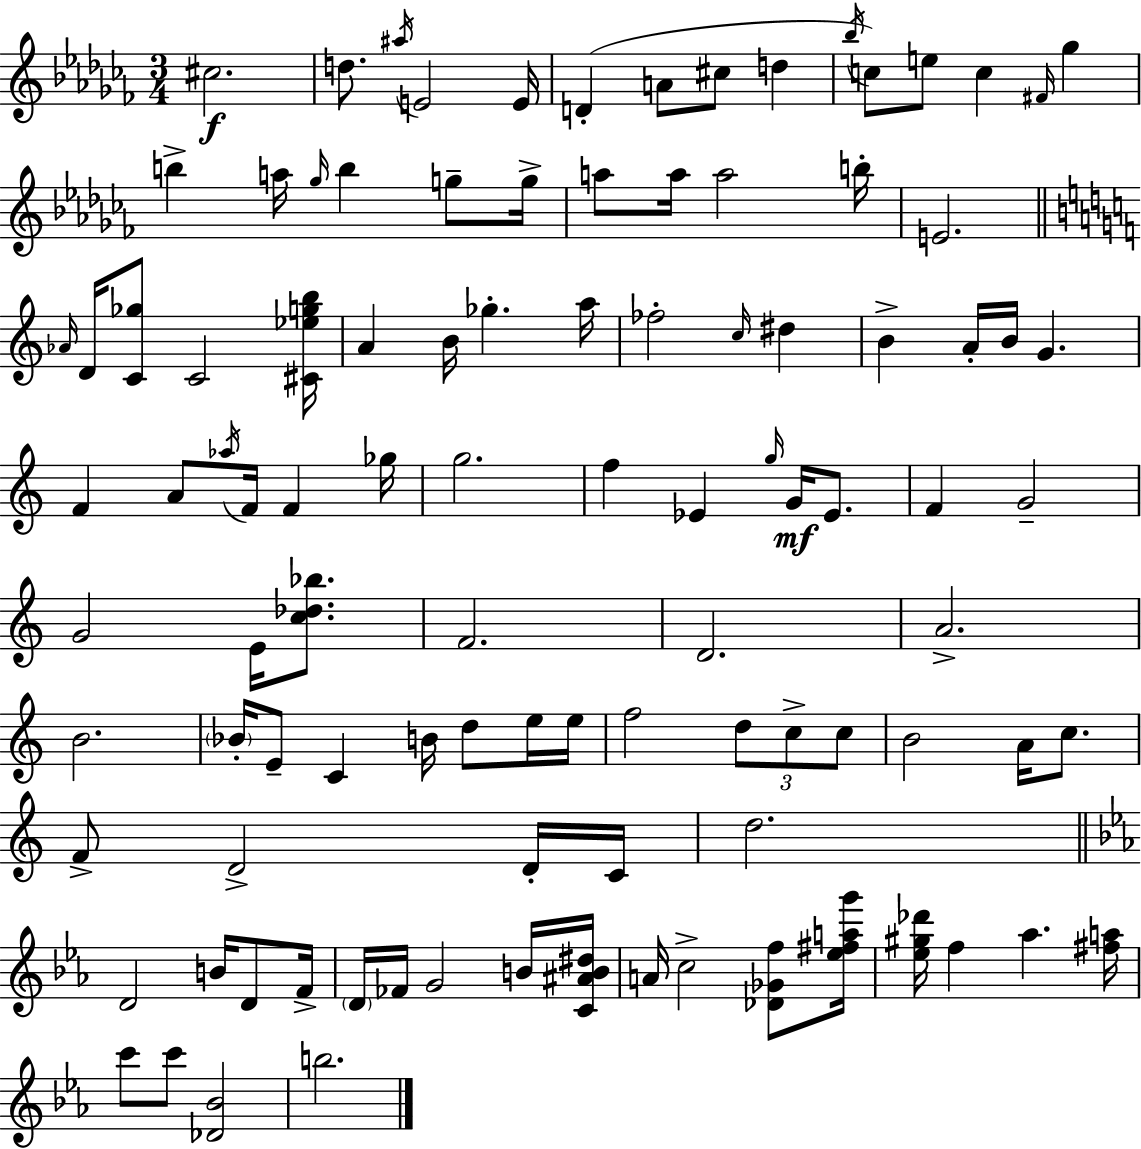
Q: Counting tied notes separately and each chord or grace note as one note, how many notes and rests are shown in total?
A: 103